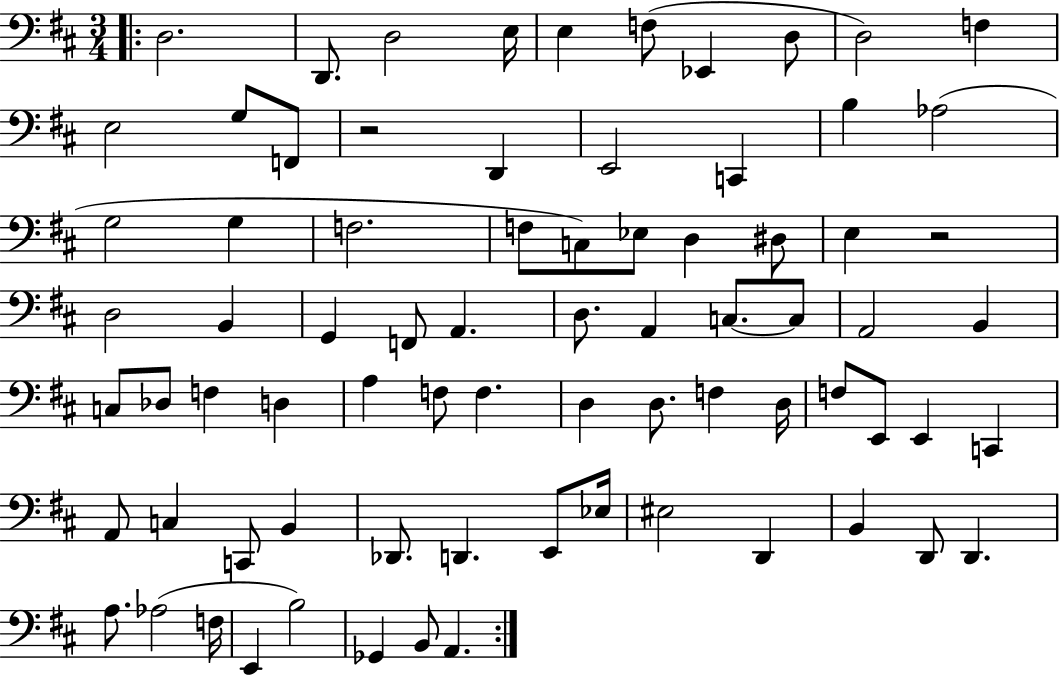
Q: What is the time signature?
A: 3/4